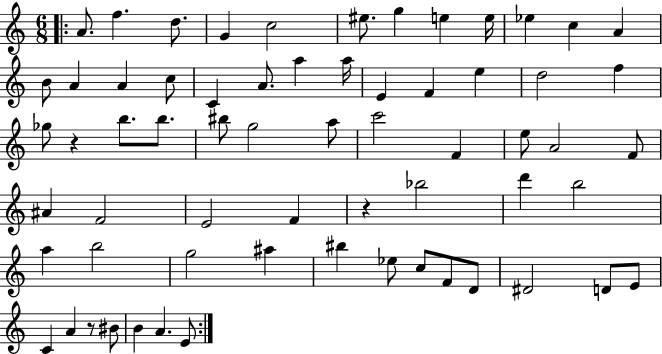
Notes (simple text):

A4/e. F5/q. D5/e. G4/q C5/h E#5/e. G5/q E5/q E5/s Eb5/q C5/q A4/q B4/e A4/q A4/q C5/e C4/q A4/e. A5/q A5/s E4/q F4/q E5/q D5/h F5/q Gb5/e R/q B5/e. B5/e. B#5/e G5/h A5/e C6/h F4/q E5/e A4/h F4/e A#4/q F4/h E4/h F4/q R/q Bb5/h D6/q B5/h A5/q B5/h G5/h A#5/q B#5/q Eb5/e C5/e F4/e D4/e D#4/h D4/e E4/e C4/q A4/q R/e B#4/e B4/q A4/q. E4/e